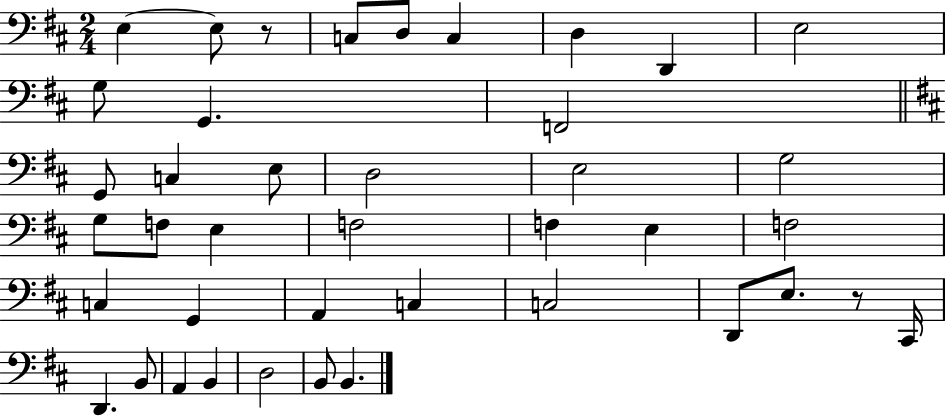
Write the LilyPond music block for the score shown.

{
  \clef bass
  \numericTimeSignature
  \time 2/4
  \key d \major
  e4~ e8 r8 | c8 d8 c4 | d4 d,4 | e2 | \break g8 g,4. | f,2 | \bar "||" \break \key d \major g,8 c4 e8 | d2 | e2 | g2 | \break g8 f8 e4 | f2 | f4 e4 | f2 | \break c4 g,4 | a,4 c4 | c2 | d,8 e8. r8 cis,16 | \break d,4. b,8 | a,4 b,4 | d2 | b,8 b,4. | \break \bar "|."
}